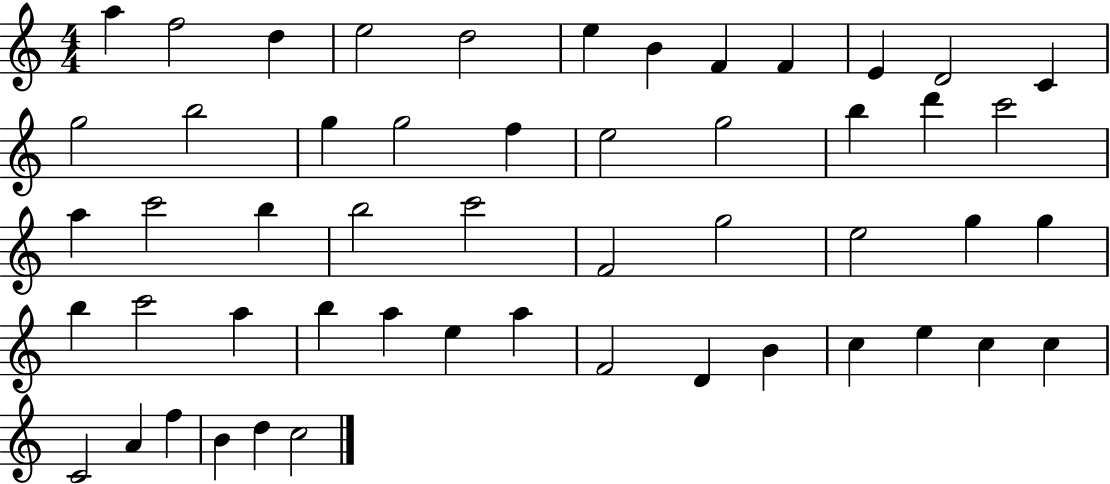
A5/q F5/h D5/q E5/h D5/h E5/q B4/q F4/q F4/q E4/q D4/h C4/q G5/h B5/h G5/q G5/h F5/q E5/h G5/h B5/q D6/q C6/h A5/q C6/h B5/q B5/h C6/h F4/h G5/h E5/h G5/q G5/q B5/q C6/h A5/q B5/q A5/q E5/q A5/q F4/h D4/q B4/q C5/q E5/q C5/q C5/q C4/h A4/q F5/q B4/q D5/q C5/h